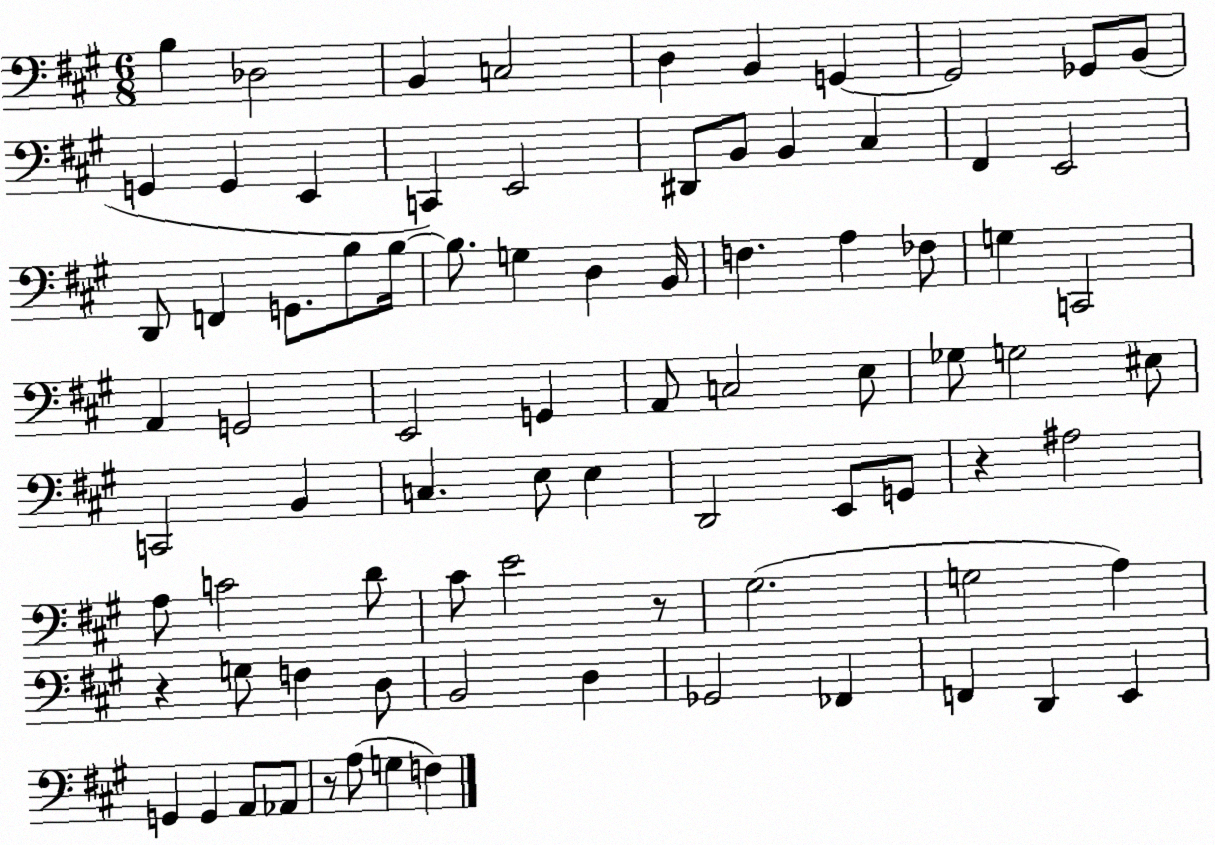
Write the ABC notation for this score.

X:1
T:
M:6/8
L:1/8
K:A clef=bass
B,2 _D,4 | B,,2 =C,4 | D,2 B,,2 =G,,2- | =G,,4 _G,, (B,, |
=G,,2 =G,,2 E,,2 | =C,,2) E,,4 | ^D,, B,, B,,2 C,2 | F,,2 E,,4 |
D,, =F,,2 =G,,3/2 B, B,/2- | B,3/2 =G,2 D,2 B,,/2 | =F,3 A,2 _F, | =G,2 =C,,4 |
A,,2 =G,,4 | E,,4 =G,,2 | A,, =C,4 E, | _G, =G,4 ^E, |
=C,,4 B,,2 | =C,3 E, E,2 | D,,4 E,, =G,, | z2 ^A,4 |
A, =C4 D | C E4 z | (G,6 | =G,4 A,2) |
z2 =G, =F,2 D, | B,,4 D,2 | _G,,4 _F,,2 | =F,,2 D,,2 E,,2 |
=G,,2 =G,,2 A,, _A,, | z (A, =G,2 =F,2) |]